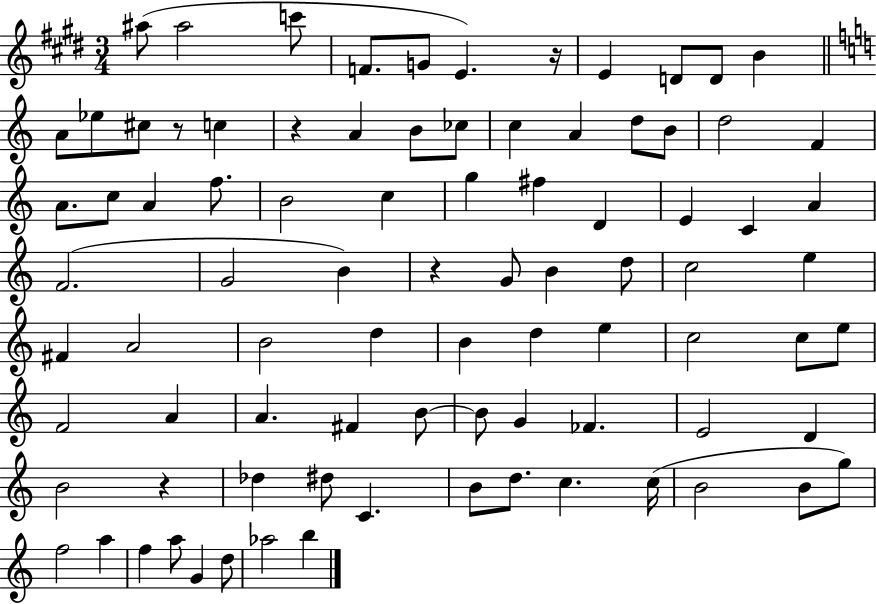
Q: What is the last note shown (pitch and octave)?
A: B5